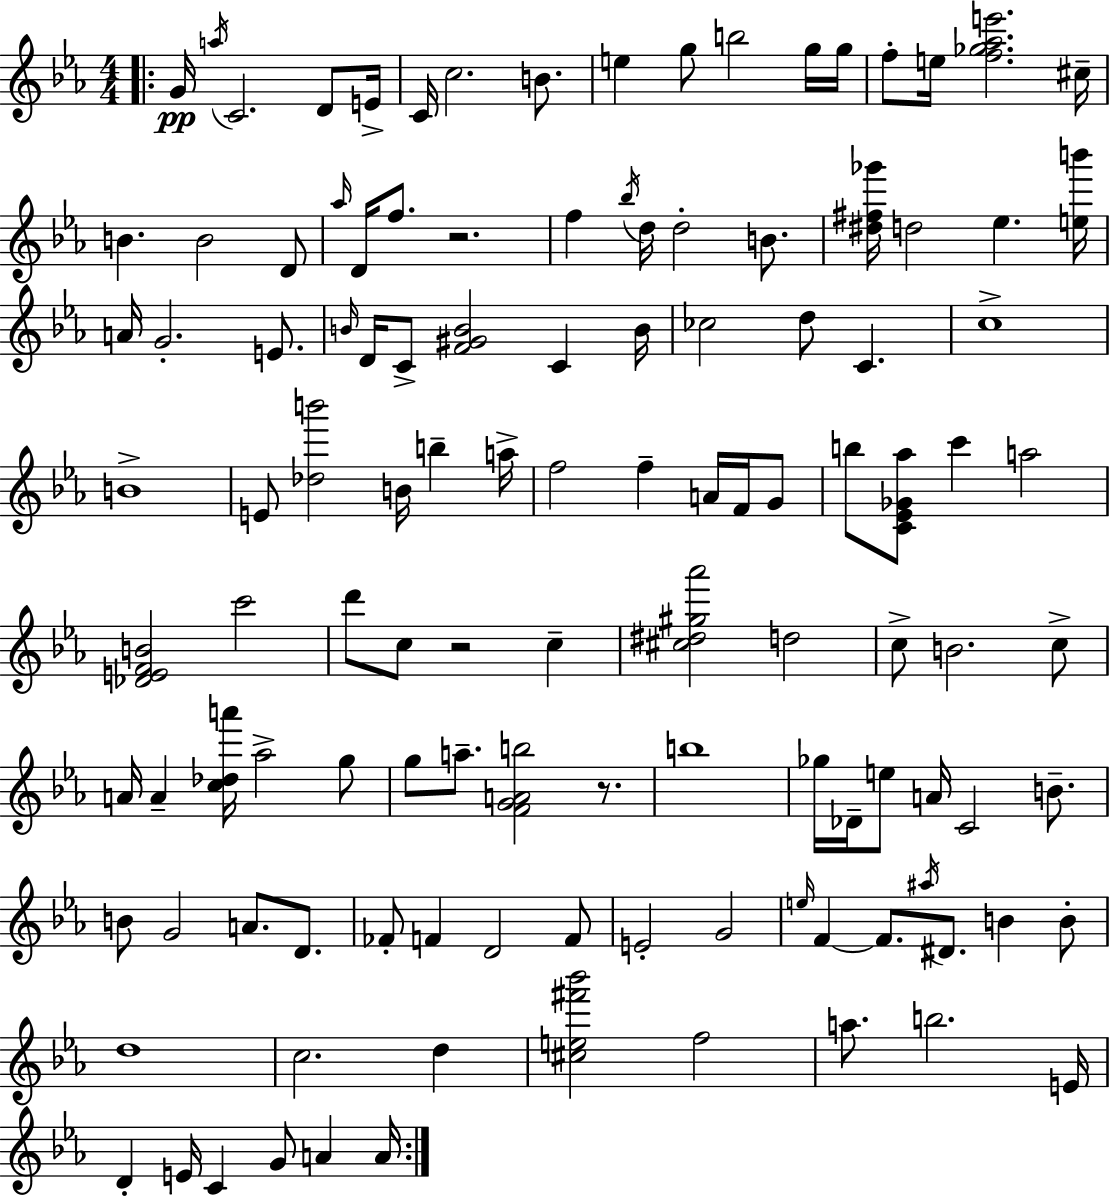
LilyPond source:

{
  \clef treble
  \numericTimeSignature
  \time 4/4
  \key c \minor
  \repeat volta 2 { \bar ".|:" g'16\pp \acciaccatura { a''16 } c'2. d'8 e'16-> | c'16 c''2. b'8. | e''4 g''8 b''2 g''16 g''16 | f''8-. e''16 <f'' ges'' aes'' e'''>2. cis''16-- | \break b'4. b'2 d'8 | \grace { aes''16 } d'16 f''8. r2. | f''4 \acciaccatura { bes''16 } d''16 d''2-. b'8. | <dis'' fis'' ges'''>16 d''2 ees''4. <e'' b'''>16 | \break a'16 g'2.-. e'8. | \grace { b'16 } d'16 c'8-> <f' gis' b'>2 c'4 b'16 | ces''2 d''8 c'4. | c''1-> | \break b'1-> | e'8 <des'' b'''>2 b'16 b''4-- a''16-> | f''2 f''4-- a'16 f'16 g'8 | b''8 <c' ees' ges' aes''>8 c'''4 a''2 | \break <des' e' f' b'>2 c'''2 | d'''8 c''8 r2 c''4-- | <cis'' dis'' gis'' aes'''>2 d''2 | c''8-> b'2. c''8-> | \break a'16 a'4-- <c'' des'' a'''>16 aes''2-> g''8 | g''8 a''8.-- <f' g' a' b''>2 r8. | b''1 | ges''16 des'16-- e''8 a'16 c'2 b'8.-- | \break b'8 g'2 a'8. d'8. | fes'8-. f'4 d'2 f'8 | e'2-. g'2 | \grace { e''16 } f'4~ f'8. \acciaccatura { ais''16 } dis'8. b'4 b'8-. | \break d''1 | c''2. d''4 | <cis'' e'' fis''' bes'''>2 f''2 | a''8. b''2. e'16 | \break d'4-. e'16 c'4 g'8 a'4 a'16 | }
}